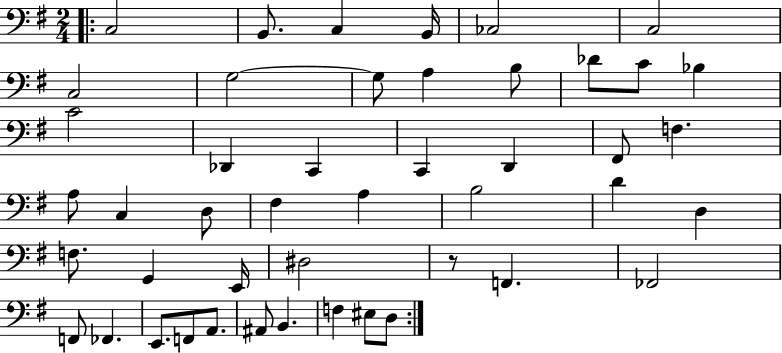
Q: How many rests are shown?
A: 1